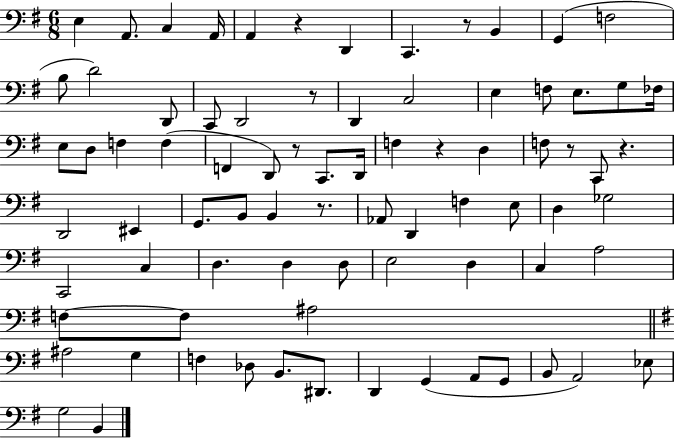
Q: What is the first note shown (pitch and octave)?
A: E3